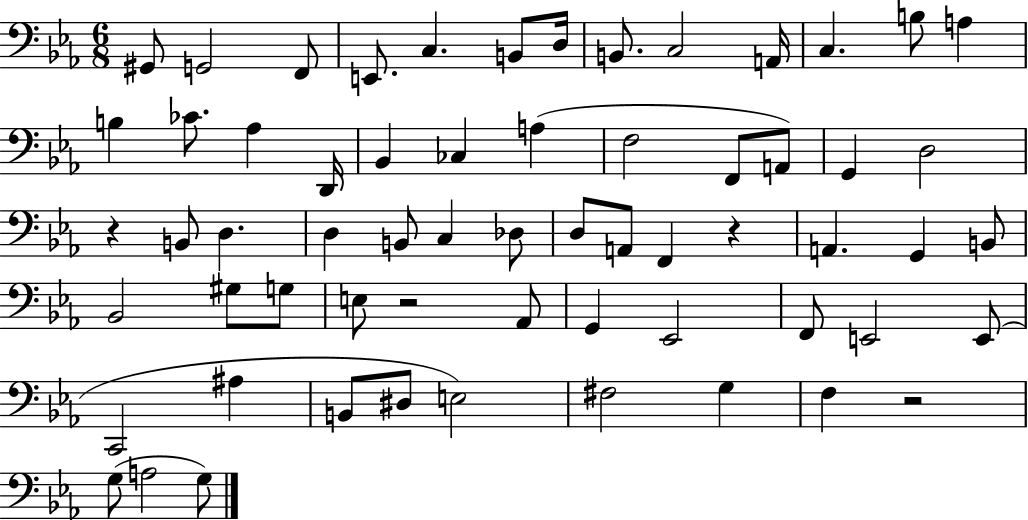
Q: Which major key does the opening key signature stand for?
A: Eb major